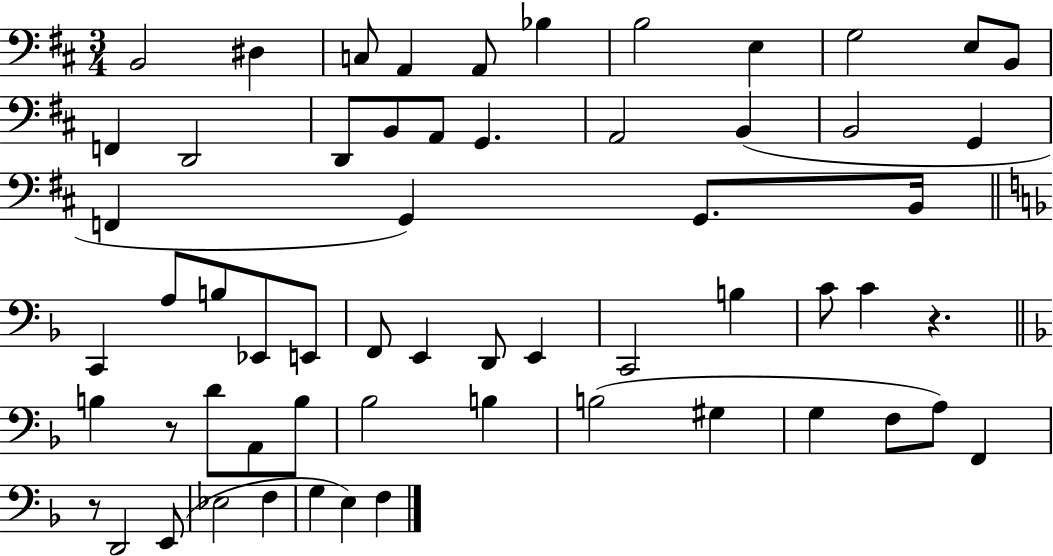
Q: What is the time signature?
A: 3/4